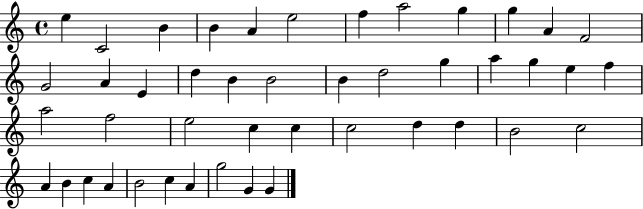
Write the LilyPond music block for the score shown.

{
  \clef treble
  \time 4/4
  \defaultTimeSignature
  \key c \major
  e''4 c'2 b'4 | b'4 a'4 e''2 | f''4 a''2 g''4 | g''4 a'4 f'2 | \break g'2 a'4 e'4 | d''4 b'4 b'2 | b'4 d''2 g''4 | a''4 g''4 e''4 f''4 | \break a''2 f''2 | e''2 c''4 c''4 | c''2 d''4 d''4 | b'2 c''2 | \break a'4 b'4 c''4 a'4 | b'2 c''4 a'4 | g''2 g'4 g'4 | \bar "|."
}